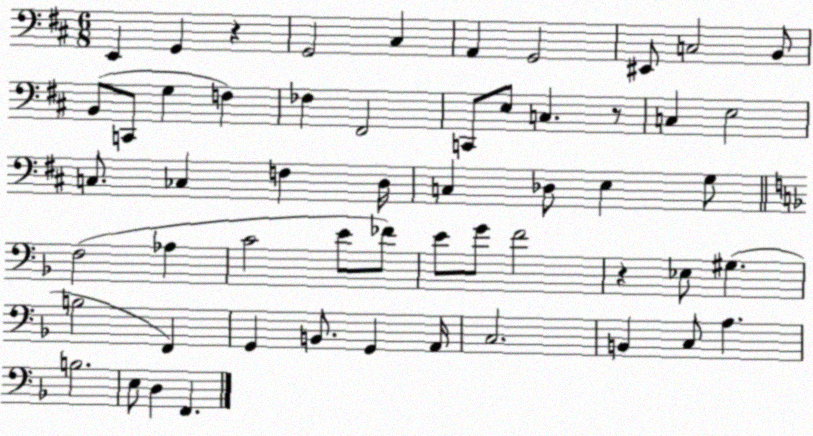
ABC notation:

X:1
T:
M:6/8
L:1/8
K:D clef=bass
E,,2 G,,2 z2 | G,,4 C,2 | A,,2 G,,4 | ^E,, =C,4 B,, |
(B,, =C,, G,2 =F,2) | _F,2 ^F,,4 | =C,, E, =C,3 z | =C,2 E,4 |
=C,3/2 _C,2 =F,2 D,/2 | =C,2 _D, E,2 G, ||
K:F clef=bass
(F,4 _A,2 | C4 E _F) | E G F4 | z2 _E, (^G,3 |
=B,4 F,,2) | G,,2 =B,,3/2 G,,2 A,,/2 | C,6 | =B,,2 C, A,3 |
=B,6 | E, D,2 F,,3 |]